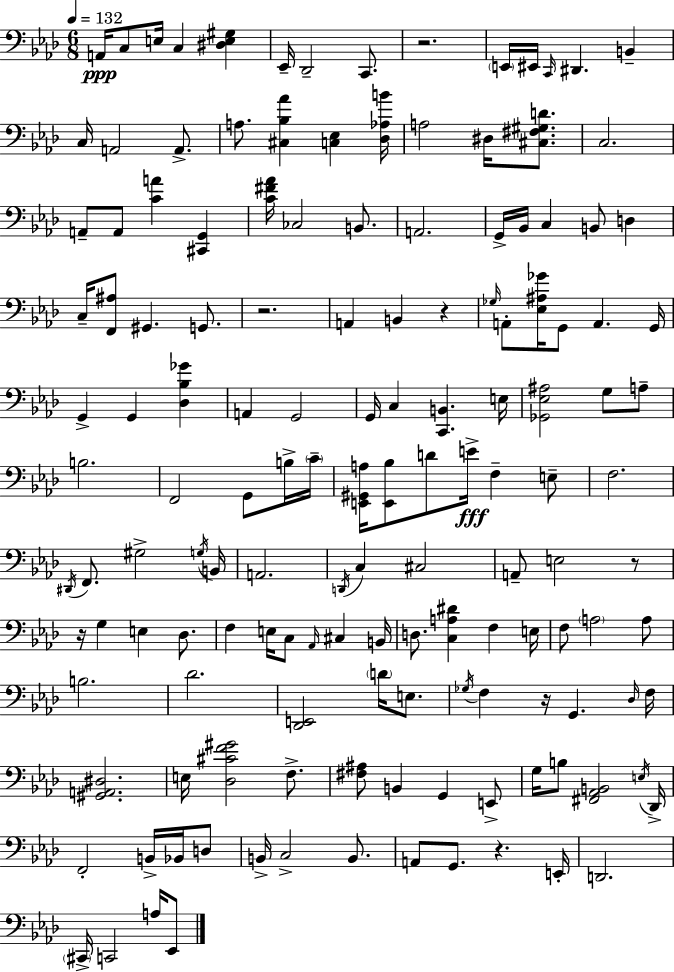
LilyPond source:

{
  \clef bass
  \numericTimeSignature
  \time 6/8
  \key aes \major
  \tempo 4 = 132
  a,16\ppp c8 e16 c4 <dis e gis>4 | ees,16-- des,2-- c,8. | r2. | \parenthesize e,16 eis,16 \grace { c,16 } dis,4. b,4-- | \break c16 a,2 a,8.-> | a8. <cis bes aes'>4 <c ees>4 <des aes b'>16 | a2 dis16 <cis fis gis d'>8. | c2. | \break a,8-- a,8 <c' a'>4 <cis, g,>4 | <c' fis' aes'>16 ces2 b,8. | a,2. | g,16-> bes,16 c4 b,8 d4 | \break c16-- <f, ais>8 gis,4. g,8. | r2. | a,4 b,4 r4 | \grace { ges16 } a,8-. <ees ais ges'>16 g,8 a,4. g,16 | \break g,4-> g,4 <des bes ges'>4 | a,4 g,2 | g,16 c4 <c, b,>4. e16 | <ges, ees ais>2 g8 a8-- | \break b2. | f,2 g,8 b16-> \parenthesize c'16-- | <e, gis, a>16 <e, bes>8 d'8 e'16->\fff f4-- e8-- | f2. | \break \acciaccatura { dis,16 } f,8. gis2-> \acciaccatura { g16 } b,16 | a,2. | \acciaccatura { d,16 } c4 cis2 | a,8-- e2 r8 | \break r16 g4 e4 des8. | f4 e16 c8 \grace { aes,16 } cis4 b,16 | d8. <c a dis'>4 f4 e16 | f8 \parenthesize a2 a8 | \break b2. | des'2. | <des, e,>2 \parenthesize d'16 e8. | \acciaccatura { ges16 } f4 r16 g,4. \grace { des16 } f16 | \break <gis, a, dis>2. | e16 <des cis' f' gis'>2 f8.-> | <fis ais>8 b,4 g,4 e,8-> | g16 b8 <fis, aes, b,>2 \acciaccatura { e16 } des,16-> | \break f,2-. b,16-> bes,16 d8 | b,16-> c2-> b,8. | a,8 g,8. r4. e,16-. | d,2. | \break \parenthesize cis,16-> c,2 a16 ees,8 | \bar "|."
}